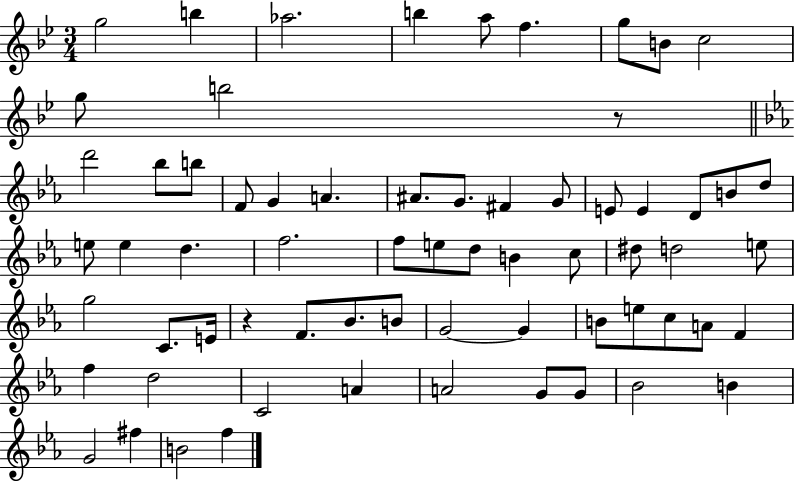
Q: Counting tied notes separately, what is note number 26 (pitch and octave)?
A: D5